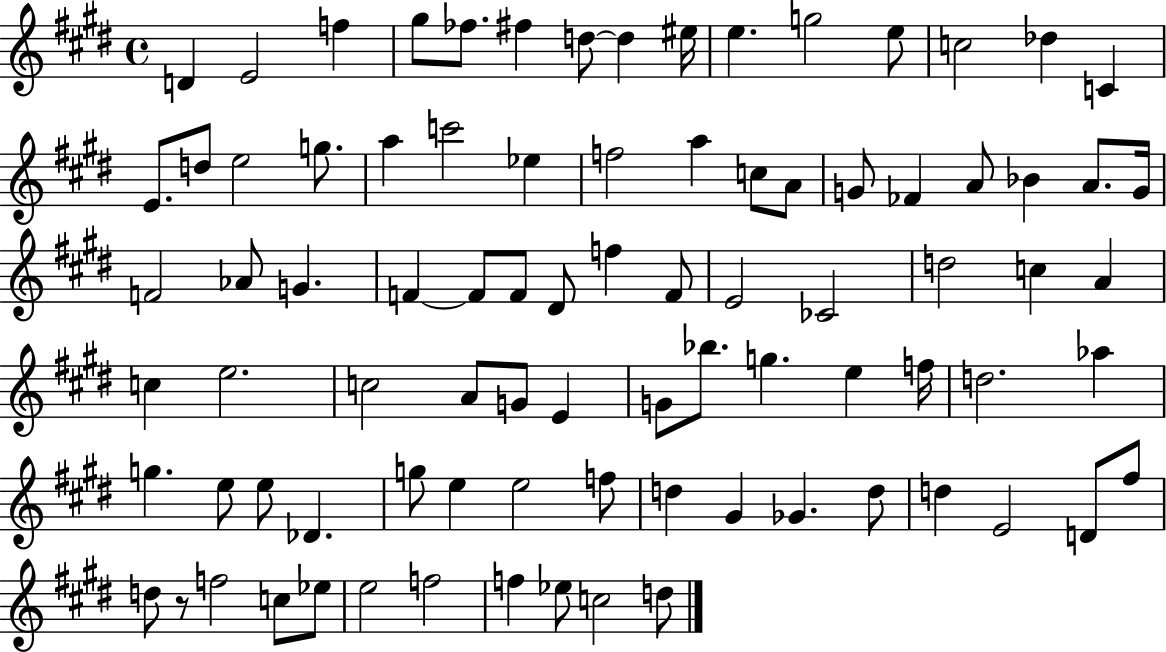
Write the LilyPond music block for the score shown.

{
  \clef treble
  \time 4/4
  \defaultTimeSignature
  \key e \major
  d'4 e'2 f''4 | gis''8 fes''8. fis''4 d''8~ d''4 eis''16 | e''4. g''2 e''8 | c''2 des''4 c'4 | \break e'8. d''8 e''2 g''8. | a''4 c'''2 ees''4 | f''2 a''4 c''8 a'8 | g'8 fes'4 a'8 bes'4 a'8. g'16 | \break f'2 aes'8 g'4. | f'4~ f'8 f'8 dis'8 f''4 f'8 | e'2 ces'2 | d''2 c''4 a'4 | \break c''4 e''2. | c''2 a'8 g'8 e'4 | g'8 bes''8. g''4. e''4 f''16 | d''2. aes''4 | \break g''4. e''8 e''8 des'4. | g''8 e''4 e''2 f''8 | d''4 gis'4 ges'4. d''8 | d''4 e'2 d'8 fis''8 | \break d''8 r8 f''2 c''8 ees''8 | e''2 f''2 | f''4 ees''8 c''2 d''8 | \bar "|."
}